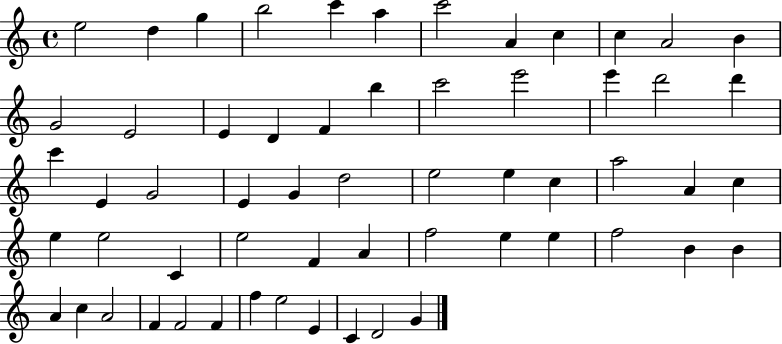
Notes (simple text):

E5/h D5/q G5/q B5/h C6/q A5/q C6/h A4/q C5/q C5/q A4/h B4/q G4/h E4/h E4/q D4/q F4/q B5/q C6/h E6/h E6/q D6/h D6/q C6/q E4/q G4/h E4/q G4/q D5/h E5/h E5/q C5/q A5/h A4/q C5/q E5/q E5/h C4/q E5/h F4/q A4/q F5/h E5/q E5/q F5/h B4/q B4/q A4/q C5/q A4/h F4/q F4/h F4/q F5/q E5/h E4/q C4/q D4/h G4/q